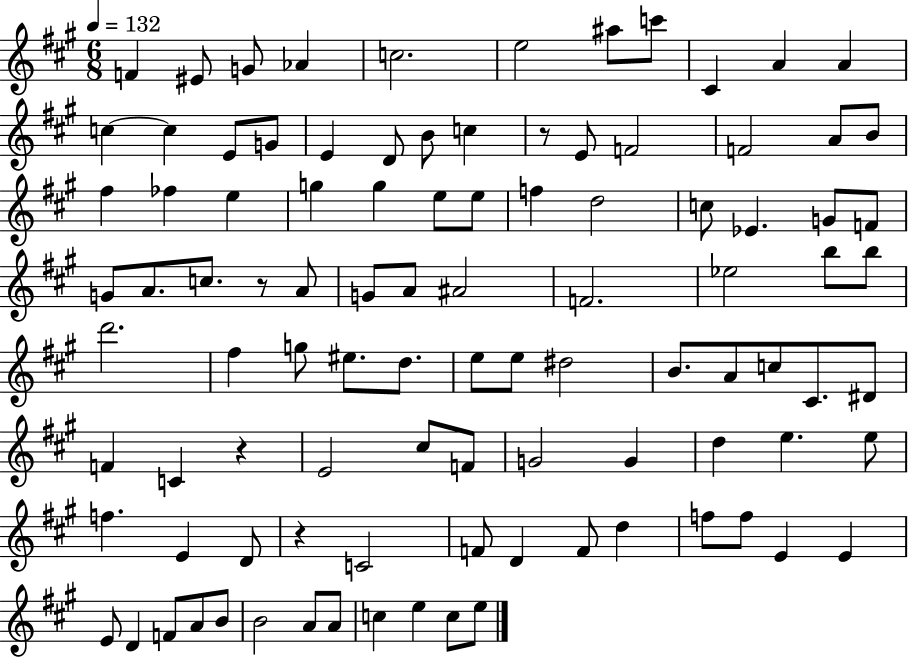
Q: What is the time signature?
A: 6/8